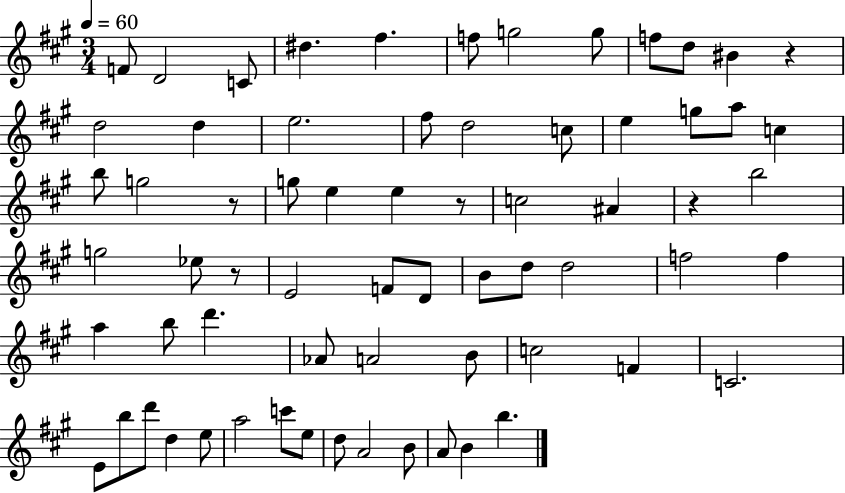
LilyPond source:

{
  \clef treble
  \numericTimeSignature
  \time 3/4
  \key a \major
  \tempo 4 = 60
  f'8 d'2 c'8 | dis''4. fis''4. | f''8 g''2 g''8 | f''8 d''8 bis'4 r4 | \break d''2 d''4 | e''2. | fis''8 d''2 c''8 | e''4 g''8 a''8 c''4 | \break b''8 g''2 r8 | g''8 e''4 e''4 r8 | c''2 ais'4 | r4 b''2 | \break g''2 ees''8 r8 | e'2 f'8 d'8 | b'8 d''8 d''2 | f''2 f''4 | \break a''4 b''8 d'''4. | aes'8 a'2 b'8 | c''2 f'4 | c'2. | \break e'8 b''8 d'''8 d''4 e''8 | a''2 c'''8 e''8 | d''8 a'2 b'8 | a'8 b'4 b''4. | \break \bar "|."
}